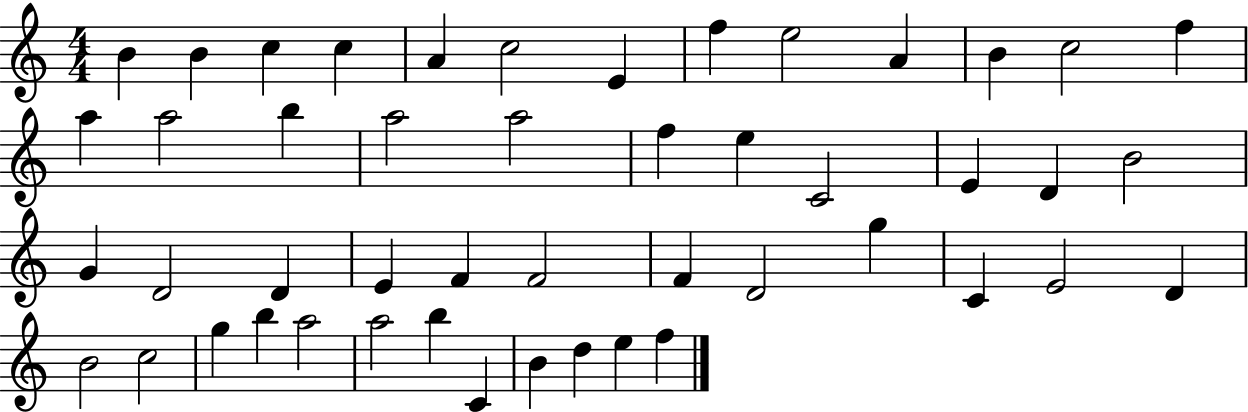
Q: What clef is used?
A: treble